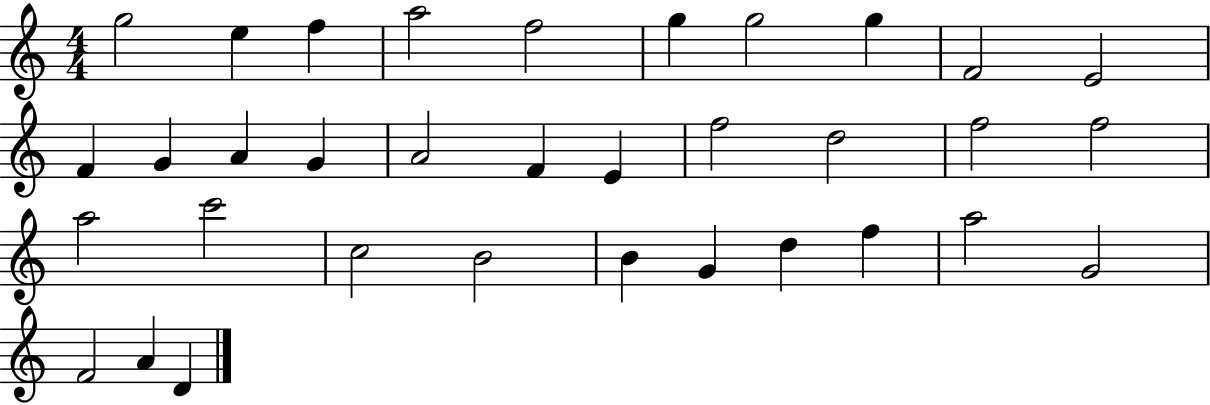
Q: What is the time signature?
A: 4/4